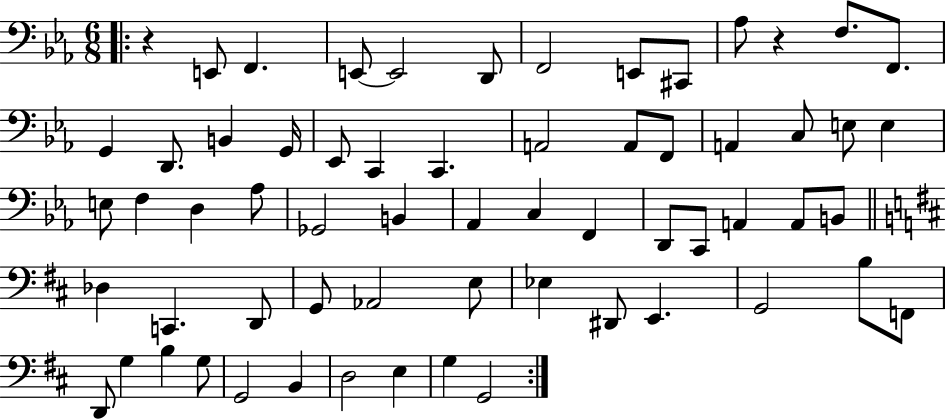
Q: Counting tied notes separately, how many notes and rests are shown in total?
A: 63